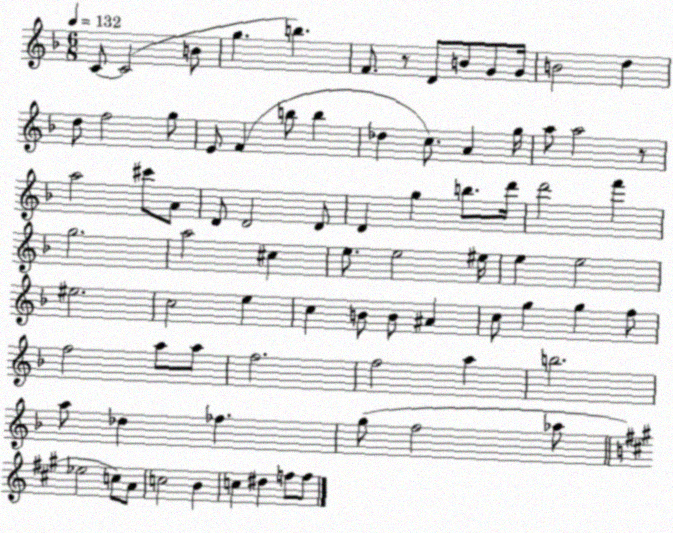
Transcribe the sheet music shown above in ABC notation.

X:1
T:
M:6/8
L:1/8
Q:1/4=132
K:F
C- (C4 =B | g3 =b3) | F3/2 z D =B G G/2 | =B4 d2 |
d f4 g | E (F2 =b =b2 | _d2 c3/2) A2 g/2 | a a4 z |
a4 ^c' A | D D4 D | D2 g2 =b3/2 d'/2 | d'4 f'2 |
g6 | a4 ^c2 | e3/2 e4 ^e/2 | e2 e4 |
^e6 | c4 e2 | c2 =B =B ^A2 | c g2 g2 f |
f4 a a | f6 | f4 a2 | =b6 |
a _d2 _f3 | (g f4 _a ||
K:A
_e4 =c) A | =c4 B2 | =c2 ^d2 =f =f |]